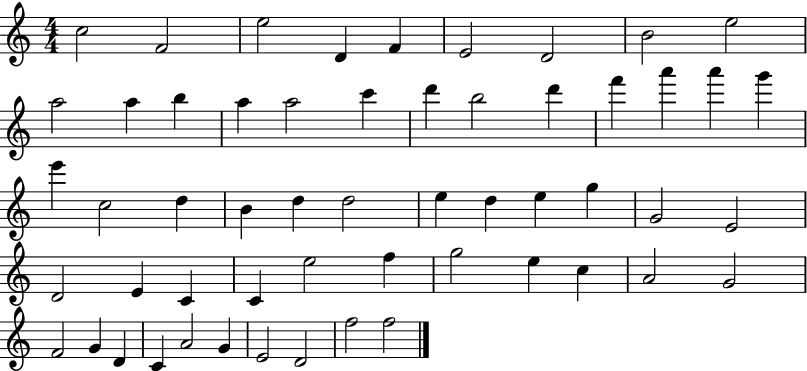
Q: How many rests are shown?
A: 0